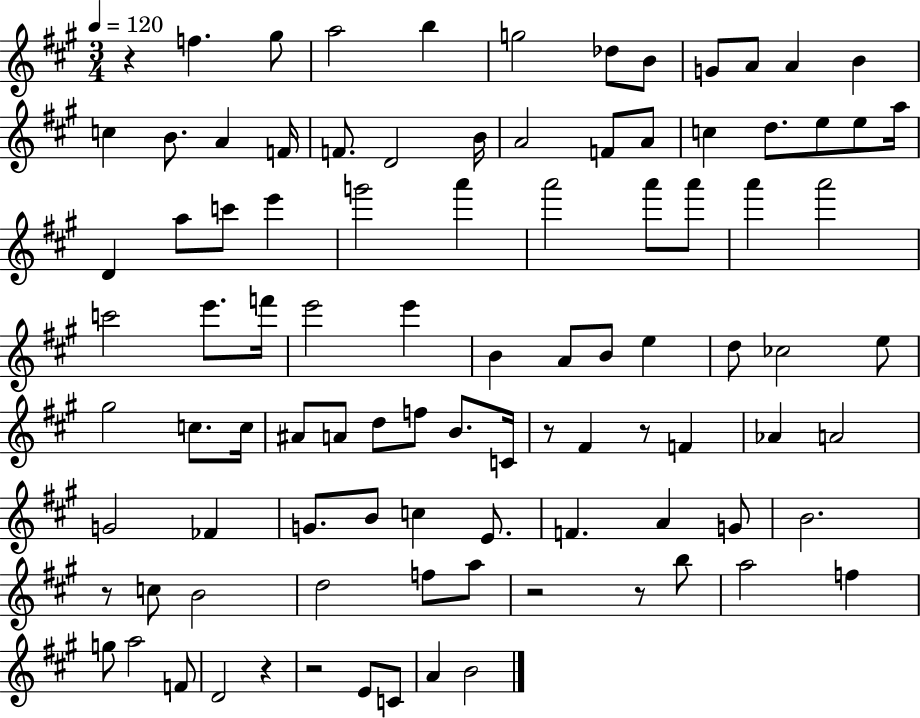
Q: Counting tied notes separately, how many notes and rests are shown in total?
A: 96